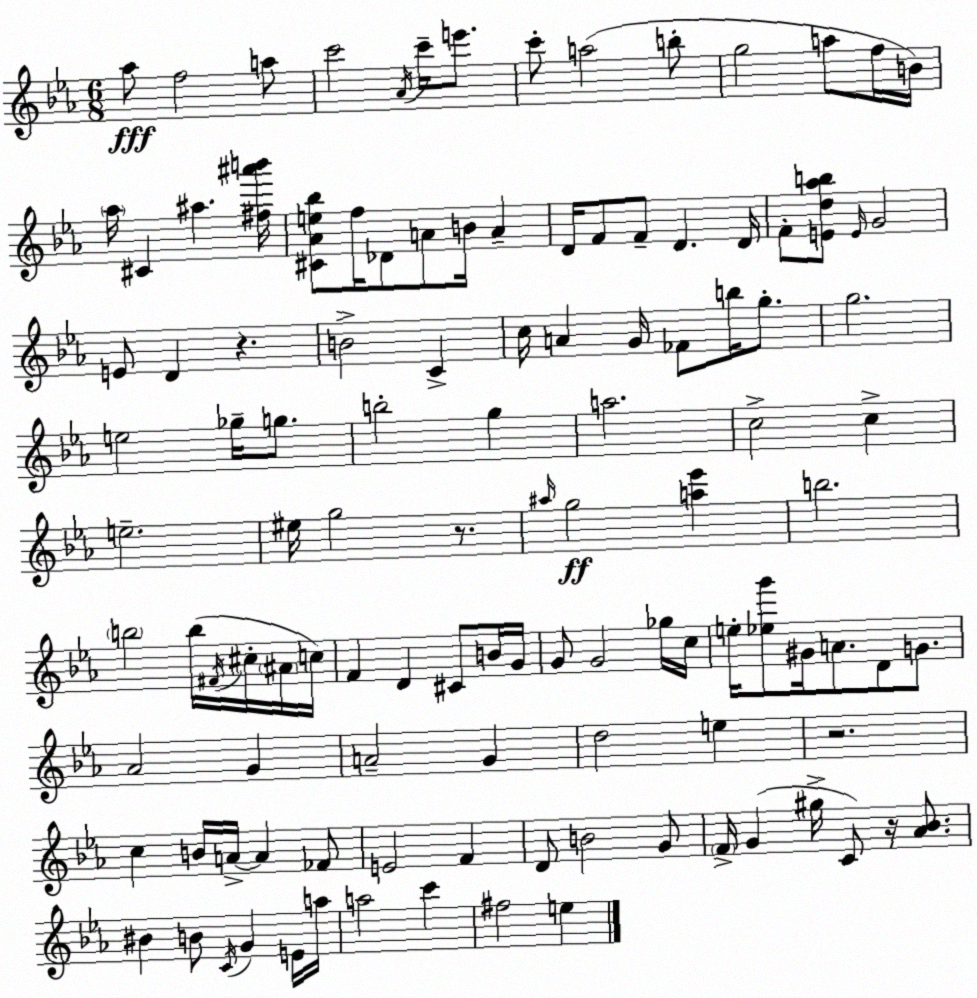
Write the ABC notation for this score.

X:1
T:
M:6/8
L:1/8
K:Eb
!fff!a f4 =a | c'4 {/A/2} !tenuto!c'/2 =e'3/2 | .c' (=a4 .=b | g4 =a f/2 =B/2) |
a/2 ^C2 ^a3 [^f^a'=b']/2 | [^CA=eb] f/2 _D =A =B/2 !tenuto!=A2 | D/2 F !tenuto!F D3 D/2 | .F [=Eda=b] {=E/2} G4 |
=E D2 z3 | !accent!=B4 !accent!C2 | c/2 =A2 G/2 _F =b/2 .g3/2 | g6 |
=e4 !tenuto!_g/2 =g3/2 | .=b4 g2 | =a6 | !accent!c4 !accent!c2 |
!tenuto!=e6 | ^e/2 g4 z3/2 | {^a/2} !ff!g4 [=ae']2 | =b6 |
=b4 (=b/2 {/^F/2} .^c/2 ^A/2 =c/2) | F2 D2 ^C =B/2 G/2 | G G4 _g/2 c/2 | .=e/2 [_eg'] ^G/2 =A3/2 D =G3/2 |
A4 G2 | !tenuto!=A4 G2 | d4 =e2 | z6 |
c2 =B/2 !accent!=A/2- =A2 _F | =E4 F2 | D =B4 G | !accent!F/2 (G2 !accent!^g/2 C) z/2 [AB]3/2 |
^B2 =B {/C/2} G2 =E/2 =a/2 | =a4 c'2 | ^f4 =e2 |]